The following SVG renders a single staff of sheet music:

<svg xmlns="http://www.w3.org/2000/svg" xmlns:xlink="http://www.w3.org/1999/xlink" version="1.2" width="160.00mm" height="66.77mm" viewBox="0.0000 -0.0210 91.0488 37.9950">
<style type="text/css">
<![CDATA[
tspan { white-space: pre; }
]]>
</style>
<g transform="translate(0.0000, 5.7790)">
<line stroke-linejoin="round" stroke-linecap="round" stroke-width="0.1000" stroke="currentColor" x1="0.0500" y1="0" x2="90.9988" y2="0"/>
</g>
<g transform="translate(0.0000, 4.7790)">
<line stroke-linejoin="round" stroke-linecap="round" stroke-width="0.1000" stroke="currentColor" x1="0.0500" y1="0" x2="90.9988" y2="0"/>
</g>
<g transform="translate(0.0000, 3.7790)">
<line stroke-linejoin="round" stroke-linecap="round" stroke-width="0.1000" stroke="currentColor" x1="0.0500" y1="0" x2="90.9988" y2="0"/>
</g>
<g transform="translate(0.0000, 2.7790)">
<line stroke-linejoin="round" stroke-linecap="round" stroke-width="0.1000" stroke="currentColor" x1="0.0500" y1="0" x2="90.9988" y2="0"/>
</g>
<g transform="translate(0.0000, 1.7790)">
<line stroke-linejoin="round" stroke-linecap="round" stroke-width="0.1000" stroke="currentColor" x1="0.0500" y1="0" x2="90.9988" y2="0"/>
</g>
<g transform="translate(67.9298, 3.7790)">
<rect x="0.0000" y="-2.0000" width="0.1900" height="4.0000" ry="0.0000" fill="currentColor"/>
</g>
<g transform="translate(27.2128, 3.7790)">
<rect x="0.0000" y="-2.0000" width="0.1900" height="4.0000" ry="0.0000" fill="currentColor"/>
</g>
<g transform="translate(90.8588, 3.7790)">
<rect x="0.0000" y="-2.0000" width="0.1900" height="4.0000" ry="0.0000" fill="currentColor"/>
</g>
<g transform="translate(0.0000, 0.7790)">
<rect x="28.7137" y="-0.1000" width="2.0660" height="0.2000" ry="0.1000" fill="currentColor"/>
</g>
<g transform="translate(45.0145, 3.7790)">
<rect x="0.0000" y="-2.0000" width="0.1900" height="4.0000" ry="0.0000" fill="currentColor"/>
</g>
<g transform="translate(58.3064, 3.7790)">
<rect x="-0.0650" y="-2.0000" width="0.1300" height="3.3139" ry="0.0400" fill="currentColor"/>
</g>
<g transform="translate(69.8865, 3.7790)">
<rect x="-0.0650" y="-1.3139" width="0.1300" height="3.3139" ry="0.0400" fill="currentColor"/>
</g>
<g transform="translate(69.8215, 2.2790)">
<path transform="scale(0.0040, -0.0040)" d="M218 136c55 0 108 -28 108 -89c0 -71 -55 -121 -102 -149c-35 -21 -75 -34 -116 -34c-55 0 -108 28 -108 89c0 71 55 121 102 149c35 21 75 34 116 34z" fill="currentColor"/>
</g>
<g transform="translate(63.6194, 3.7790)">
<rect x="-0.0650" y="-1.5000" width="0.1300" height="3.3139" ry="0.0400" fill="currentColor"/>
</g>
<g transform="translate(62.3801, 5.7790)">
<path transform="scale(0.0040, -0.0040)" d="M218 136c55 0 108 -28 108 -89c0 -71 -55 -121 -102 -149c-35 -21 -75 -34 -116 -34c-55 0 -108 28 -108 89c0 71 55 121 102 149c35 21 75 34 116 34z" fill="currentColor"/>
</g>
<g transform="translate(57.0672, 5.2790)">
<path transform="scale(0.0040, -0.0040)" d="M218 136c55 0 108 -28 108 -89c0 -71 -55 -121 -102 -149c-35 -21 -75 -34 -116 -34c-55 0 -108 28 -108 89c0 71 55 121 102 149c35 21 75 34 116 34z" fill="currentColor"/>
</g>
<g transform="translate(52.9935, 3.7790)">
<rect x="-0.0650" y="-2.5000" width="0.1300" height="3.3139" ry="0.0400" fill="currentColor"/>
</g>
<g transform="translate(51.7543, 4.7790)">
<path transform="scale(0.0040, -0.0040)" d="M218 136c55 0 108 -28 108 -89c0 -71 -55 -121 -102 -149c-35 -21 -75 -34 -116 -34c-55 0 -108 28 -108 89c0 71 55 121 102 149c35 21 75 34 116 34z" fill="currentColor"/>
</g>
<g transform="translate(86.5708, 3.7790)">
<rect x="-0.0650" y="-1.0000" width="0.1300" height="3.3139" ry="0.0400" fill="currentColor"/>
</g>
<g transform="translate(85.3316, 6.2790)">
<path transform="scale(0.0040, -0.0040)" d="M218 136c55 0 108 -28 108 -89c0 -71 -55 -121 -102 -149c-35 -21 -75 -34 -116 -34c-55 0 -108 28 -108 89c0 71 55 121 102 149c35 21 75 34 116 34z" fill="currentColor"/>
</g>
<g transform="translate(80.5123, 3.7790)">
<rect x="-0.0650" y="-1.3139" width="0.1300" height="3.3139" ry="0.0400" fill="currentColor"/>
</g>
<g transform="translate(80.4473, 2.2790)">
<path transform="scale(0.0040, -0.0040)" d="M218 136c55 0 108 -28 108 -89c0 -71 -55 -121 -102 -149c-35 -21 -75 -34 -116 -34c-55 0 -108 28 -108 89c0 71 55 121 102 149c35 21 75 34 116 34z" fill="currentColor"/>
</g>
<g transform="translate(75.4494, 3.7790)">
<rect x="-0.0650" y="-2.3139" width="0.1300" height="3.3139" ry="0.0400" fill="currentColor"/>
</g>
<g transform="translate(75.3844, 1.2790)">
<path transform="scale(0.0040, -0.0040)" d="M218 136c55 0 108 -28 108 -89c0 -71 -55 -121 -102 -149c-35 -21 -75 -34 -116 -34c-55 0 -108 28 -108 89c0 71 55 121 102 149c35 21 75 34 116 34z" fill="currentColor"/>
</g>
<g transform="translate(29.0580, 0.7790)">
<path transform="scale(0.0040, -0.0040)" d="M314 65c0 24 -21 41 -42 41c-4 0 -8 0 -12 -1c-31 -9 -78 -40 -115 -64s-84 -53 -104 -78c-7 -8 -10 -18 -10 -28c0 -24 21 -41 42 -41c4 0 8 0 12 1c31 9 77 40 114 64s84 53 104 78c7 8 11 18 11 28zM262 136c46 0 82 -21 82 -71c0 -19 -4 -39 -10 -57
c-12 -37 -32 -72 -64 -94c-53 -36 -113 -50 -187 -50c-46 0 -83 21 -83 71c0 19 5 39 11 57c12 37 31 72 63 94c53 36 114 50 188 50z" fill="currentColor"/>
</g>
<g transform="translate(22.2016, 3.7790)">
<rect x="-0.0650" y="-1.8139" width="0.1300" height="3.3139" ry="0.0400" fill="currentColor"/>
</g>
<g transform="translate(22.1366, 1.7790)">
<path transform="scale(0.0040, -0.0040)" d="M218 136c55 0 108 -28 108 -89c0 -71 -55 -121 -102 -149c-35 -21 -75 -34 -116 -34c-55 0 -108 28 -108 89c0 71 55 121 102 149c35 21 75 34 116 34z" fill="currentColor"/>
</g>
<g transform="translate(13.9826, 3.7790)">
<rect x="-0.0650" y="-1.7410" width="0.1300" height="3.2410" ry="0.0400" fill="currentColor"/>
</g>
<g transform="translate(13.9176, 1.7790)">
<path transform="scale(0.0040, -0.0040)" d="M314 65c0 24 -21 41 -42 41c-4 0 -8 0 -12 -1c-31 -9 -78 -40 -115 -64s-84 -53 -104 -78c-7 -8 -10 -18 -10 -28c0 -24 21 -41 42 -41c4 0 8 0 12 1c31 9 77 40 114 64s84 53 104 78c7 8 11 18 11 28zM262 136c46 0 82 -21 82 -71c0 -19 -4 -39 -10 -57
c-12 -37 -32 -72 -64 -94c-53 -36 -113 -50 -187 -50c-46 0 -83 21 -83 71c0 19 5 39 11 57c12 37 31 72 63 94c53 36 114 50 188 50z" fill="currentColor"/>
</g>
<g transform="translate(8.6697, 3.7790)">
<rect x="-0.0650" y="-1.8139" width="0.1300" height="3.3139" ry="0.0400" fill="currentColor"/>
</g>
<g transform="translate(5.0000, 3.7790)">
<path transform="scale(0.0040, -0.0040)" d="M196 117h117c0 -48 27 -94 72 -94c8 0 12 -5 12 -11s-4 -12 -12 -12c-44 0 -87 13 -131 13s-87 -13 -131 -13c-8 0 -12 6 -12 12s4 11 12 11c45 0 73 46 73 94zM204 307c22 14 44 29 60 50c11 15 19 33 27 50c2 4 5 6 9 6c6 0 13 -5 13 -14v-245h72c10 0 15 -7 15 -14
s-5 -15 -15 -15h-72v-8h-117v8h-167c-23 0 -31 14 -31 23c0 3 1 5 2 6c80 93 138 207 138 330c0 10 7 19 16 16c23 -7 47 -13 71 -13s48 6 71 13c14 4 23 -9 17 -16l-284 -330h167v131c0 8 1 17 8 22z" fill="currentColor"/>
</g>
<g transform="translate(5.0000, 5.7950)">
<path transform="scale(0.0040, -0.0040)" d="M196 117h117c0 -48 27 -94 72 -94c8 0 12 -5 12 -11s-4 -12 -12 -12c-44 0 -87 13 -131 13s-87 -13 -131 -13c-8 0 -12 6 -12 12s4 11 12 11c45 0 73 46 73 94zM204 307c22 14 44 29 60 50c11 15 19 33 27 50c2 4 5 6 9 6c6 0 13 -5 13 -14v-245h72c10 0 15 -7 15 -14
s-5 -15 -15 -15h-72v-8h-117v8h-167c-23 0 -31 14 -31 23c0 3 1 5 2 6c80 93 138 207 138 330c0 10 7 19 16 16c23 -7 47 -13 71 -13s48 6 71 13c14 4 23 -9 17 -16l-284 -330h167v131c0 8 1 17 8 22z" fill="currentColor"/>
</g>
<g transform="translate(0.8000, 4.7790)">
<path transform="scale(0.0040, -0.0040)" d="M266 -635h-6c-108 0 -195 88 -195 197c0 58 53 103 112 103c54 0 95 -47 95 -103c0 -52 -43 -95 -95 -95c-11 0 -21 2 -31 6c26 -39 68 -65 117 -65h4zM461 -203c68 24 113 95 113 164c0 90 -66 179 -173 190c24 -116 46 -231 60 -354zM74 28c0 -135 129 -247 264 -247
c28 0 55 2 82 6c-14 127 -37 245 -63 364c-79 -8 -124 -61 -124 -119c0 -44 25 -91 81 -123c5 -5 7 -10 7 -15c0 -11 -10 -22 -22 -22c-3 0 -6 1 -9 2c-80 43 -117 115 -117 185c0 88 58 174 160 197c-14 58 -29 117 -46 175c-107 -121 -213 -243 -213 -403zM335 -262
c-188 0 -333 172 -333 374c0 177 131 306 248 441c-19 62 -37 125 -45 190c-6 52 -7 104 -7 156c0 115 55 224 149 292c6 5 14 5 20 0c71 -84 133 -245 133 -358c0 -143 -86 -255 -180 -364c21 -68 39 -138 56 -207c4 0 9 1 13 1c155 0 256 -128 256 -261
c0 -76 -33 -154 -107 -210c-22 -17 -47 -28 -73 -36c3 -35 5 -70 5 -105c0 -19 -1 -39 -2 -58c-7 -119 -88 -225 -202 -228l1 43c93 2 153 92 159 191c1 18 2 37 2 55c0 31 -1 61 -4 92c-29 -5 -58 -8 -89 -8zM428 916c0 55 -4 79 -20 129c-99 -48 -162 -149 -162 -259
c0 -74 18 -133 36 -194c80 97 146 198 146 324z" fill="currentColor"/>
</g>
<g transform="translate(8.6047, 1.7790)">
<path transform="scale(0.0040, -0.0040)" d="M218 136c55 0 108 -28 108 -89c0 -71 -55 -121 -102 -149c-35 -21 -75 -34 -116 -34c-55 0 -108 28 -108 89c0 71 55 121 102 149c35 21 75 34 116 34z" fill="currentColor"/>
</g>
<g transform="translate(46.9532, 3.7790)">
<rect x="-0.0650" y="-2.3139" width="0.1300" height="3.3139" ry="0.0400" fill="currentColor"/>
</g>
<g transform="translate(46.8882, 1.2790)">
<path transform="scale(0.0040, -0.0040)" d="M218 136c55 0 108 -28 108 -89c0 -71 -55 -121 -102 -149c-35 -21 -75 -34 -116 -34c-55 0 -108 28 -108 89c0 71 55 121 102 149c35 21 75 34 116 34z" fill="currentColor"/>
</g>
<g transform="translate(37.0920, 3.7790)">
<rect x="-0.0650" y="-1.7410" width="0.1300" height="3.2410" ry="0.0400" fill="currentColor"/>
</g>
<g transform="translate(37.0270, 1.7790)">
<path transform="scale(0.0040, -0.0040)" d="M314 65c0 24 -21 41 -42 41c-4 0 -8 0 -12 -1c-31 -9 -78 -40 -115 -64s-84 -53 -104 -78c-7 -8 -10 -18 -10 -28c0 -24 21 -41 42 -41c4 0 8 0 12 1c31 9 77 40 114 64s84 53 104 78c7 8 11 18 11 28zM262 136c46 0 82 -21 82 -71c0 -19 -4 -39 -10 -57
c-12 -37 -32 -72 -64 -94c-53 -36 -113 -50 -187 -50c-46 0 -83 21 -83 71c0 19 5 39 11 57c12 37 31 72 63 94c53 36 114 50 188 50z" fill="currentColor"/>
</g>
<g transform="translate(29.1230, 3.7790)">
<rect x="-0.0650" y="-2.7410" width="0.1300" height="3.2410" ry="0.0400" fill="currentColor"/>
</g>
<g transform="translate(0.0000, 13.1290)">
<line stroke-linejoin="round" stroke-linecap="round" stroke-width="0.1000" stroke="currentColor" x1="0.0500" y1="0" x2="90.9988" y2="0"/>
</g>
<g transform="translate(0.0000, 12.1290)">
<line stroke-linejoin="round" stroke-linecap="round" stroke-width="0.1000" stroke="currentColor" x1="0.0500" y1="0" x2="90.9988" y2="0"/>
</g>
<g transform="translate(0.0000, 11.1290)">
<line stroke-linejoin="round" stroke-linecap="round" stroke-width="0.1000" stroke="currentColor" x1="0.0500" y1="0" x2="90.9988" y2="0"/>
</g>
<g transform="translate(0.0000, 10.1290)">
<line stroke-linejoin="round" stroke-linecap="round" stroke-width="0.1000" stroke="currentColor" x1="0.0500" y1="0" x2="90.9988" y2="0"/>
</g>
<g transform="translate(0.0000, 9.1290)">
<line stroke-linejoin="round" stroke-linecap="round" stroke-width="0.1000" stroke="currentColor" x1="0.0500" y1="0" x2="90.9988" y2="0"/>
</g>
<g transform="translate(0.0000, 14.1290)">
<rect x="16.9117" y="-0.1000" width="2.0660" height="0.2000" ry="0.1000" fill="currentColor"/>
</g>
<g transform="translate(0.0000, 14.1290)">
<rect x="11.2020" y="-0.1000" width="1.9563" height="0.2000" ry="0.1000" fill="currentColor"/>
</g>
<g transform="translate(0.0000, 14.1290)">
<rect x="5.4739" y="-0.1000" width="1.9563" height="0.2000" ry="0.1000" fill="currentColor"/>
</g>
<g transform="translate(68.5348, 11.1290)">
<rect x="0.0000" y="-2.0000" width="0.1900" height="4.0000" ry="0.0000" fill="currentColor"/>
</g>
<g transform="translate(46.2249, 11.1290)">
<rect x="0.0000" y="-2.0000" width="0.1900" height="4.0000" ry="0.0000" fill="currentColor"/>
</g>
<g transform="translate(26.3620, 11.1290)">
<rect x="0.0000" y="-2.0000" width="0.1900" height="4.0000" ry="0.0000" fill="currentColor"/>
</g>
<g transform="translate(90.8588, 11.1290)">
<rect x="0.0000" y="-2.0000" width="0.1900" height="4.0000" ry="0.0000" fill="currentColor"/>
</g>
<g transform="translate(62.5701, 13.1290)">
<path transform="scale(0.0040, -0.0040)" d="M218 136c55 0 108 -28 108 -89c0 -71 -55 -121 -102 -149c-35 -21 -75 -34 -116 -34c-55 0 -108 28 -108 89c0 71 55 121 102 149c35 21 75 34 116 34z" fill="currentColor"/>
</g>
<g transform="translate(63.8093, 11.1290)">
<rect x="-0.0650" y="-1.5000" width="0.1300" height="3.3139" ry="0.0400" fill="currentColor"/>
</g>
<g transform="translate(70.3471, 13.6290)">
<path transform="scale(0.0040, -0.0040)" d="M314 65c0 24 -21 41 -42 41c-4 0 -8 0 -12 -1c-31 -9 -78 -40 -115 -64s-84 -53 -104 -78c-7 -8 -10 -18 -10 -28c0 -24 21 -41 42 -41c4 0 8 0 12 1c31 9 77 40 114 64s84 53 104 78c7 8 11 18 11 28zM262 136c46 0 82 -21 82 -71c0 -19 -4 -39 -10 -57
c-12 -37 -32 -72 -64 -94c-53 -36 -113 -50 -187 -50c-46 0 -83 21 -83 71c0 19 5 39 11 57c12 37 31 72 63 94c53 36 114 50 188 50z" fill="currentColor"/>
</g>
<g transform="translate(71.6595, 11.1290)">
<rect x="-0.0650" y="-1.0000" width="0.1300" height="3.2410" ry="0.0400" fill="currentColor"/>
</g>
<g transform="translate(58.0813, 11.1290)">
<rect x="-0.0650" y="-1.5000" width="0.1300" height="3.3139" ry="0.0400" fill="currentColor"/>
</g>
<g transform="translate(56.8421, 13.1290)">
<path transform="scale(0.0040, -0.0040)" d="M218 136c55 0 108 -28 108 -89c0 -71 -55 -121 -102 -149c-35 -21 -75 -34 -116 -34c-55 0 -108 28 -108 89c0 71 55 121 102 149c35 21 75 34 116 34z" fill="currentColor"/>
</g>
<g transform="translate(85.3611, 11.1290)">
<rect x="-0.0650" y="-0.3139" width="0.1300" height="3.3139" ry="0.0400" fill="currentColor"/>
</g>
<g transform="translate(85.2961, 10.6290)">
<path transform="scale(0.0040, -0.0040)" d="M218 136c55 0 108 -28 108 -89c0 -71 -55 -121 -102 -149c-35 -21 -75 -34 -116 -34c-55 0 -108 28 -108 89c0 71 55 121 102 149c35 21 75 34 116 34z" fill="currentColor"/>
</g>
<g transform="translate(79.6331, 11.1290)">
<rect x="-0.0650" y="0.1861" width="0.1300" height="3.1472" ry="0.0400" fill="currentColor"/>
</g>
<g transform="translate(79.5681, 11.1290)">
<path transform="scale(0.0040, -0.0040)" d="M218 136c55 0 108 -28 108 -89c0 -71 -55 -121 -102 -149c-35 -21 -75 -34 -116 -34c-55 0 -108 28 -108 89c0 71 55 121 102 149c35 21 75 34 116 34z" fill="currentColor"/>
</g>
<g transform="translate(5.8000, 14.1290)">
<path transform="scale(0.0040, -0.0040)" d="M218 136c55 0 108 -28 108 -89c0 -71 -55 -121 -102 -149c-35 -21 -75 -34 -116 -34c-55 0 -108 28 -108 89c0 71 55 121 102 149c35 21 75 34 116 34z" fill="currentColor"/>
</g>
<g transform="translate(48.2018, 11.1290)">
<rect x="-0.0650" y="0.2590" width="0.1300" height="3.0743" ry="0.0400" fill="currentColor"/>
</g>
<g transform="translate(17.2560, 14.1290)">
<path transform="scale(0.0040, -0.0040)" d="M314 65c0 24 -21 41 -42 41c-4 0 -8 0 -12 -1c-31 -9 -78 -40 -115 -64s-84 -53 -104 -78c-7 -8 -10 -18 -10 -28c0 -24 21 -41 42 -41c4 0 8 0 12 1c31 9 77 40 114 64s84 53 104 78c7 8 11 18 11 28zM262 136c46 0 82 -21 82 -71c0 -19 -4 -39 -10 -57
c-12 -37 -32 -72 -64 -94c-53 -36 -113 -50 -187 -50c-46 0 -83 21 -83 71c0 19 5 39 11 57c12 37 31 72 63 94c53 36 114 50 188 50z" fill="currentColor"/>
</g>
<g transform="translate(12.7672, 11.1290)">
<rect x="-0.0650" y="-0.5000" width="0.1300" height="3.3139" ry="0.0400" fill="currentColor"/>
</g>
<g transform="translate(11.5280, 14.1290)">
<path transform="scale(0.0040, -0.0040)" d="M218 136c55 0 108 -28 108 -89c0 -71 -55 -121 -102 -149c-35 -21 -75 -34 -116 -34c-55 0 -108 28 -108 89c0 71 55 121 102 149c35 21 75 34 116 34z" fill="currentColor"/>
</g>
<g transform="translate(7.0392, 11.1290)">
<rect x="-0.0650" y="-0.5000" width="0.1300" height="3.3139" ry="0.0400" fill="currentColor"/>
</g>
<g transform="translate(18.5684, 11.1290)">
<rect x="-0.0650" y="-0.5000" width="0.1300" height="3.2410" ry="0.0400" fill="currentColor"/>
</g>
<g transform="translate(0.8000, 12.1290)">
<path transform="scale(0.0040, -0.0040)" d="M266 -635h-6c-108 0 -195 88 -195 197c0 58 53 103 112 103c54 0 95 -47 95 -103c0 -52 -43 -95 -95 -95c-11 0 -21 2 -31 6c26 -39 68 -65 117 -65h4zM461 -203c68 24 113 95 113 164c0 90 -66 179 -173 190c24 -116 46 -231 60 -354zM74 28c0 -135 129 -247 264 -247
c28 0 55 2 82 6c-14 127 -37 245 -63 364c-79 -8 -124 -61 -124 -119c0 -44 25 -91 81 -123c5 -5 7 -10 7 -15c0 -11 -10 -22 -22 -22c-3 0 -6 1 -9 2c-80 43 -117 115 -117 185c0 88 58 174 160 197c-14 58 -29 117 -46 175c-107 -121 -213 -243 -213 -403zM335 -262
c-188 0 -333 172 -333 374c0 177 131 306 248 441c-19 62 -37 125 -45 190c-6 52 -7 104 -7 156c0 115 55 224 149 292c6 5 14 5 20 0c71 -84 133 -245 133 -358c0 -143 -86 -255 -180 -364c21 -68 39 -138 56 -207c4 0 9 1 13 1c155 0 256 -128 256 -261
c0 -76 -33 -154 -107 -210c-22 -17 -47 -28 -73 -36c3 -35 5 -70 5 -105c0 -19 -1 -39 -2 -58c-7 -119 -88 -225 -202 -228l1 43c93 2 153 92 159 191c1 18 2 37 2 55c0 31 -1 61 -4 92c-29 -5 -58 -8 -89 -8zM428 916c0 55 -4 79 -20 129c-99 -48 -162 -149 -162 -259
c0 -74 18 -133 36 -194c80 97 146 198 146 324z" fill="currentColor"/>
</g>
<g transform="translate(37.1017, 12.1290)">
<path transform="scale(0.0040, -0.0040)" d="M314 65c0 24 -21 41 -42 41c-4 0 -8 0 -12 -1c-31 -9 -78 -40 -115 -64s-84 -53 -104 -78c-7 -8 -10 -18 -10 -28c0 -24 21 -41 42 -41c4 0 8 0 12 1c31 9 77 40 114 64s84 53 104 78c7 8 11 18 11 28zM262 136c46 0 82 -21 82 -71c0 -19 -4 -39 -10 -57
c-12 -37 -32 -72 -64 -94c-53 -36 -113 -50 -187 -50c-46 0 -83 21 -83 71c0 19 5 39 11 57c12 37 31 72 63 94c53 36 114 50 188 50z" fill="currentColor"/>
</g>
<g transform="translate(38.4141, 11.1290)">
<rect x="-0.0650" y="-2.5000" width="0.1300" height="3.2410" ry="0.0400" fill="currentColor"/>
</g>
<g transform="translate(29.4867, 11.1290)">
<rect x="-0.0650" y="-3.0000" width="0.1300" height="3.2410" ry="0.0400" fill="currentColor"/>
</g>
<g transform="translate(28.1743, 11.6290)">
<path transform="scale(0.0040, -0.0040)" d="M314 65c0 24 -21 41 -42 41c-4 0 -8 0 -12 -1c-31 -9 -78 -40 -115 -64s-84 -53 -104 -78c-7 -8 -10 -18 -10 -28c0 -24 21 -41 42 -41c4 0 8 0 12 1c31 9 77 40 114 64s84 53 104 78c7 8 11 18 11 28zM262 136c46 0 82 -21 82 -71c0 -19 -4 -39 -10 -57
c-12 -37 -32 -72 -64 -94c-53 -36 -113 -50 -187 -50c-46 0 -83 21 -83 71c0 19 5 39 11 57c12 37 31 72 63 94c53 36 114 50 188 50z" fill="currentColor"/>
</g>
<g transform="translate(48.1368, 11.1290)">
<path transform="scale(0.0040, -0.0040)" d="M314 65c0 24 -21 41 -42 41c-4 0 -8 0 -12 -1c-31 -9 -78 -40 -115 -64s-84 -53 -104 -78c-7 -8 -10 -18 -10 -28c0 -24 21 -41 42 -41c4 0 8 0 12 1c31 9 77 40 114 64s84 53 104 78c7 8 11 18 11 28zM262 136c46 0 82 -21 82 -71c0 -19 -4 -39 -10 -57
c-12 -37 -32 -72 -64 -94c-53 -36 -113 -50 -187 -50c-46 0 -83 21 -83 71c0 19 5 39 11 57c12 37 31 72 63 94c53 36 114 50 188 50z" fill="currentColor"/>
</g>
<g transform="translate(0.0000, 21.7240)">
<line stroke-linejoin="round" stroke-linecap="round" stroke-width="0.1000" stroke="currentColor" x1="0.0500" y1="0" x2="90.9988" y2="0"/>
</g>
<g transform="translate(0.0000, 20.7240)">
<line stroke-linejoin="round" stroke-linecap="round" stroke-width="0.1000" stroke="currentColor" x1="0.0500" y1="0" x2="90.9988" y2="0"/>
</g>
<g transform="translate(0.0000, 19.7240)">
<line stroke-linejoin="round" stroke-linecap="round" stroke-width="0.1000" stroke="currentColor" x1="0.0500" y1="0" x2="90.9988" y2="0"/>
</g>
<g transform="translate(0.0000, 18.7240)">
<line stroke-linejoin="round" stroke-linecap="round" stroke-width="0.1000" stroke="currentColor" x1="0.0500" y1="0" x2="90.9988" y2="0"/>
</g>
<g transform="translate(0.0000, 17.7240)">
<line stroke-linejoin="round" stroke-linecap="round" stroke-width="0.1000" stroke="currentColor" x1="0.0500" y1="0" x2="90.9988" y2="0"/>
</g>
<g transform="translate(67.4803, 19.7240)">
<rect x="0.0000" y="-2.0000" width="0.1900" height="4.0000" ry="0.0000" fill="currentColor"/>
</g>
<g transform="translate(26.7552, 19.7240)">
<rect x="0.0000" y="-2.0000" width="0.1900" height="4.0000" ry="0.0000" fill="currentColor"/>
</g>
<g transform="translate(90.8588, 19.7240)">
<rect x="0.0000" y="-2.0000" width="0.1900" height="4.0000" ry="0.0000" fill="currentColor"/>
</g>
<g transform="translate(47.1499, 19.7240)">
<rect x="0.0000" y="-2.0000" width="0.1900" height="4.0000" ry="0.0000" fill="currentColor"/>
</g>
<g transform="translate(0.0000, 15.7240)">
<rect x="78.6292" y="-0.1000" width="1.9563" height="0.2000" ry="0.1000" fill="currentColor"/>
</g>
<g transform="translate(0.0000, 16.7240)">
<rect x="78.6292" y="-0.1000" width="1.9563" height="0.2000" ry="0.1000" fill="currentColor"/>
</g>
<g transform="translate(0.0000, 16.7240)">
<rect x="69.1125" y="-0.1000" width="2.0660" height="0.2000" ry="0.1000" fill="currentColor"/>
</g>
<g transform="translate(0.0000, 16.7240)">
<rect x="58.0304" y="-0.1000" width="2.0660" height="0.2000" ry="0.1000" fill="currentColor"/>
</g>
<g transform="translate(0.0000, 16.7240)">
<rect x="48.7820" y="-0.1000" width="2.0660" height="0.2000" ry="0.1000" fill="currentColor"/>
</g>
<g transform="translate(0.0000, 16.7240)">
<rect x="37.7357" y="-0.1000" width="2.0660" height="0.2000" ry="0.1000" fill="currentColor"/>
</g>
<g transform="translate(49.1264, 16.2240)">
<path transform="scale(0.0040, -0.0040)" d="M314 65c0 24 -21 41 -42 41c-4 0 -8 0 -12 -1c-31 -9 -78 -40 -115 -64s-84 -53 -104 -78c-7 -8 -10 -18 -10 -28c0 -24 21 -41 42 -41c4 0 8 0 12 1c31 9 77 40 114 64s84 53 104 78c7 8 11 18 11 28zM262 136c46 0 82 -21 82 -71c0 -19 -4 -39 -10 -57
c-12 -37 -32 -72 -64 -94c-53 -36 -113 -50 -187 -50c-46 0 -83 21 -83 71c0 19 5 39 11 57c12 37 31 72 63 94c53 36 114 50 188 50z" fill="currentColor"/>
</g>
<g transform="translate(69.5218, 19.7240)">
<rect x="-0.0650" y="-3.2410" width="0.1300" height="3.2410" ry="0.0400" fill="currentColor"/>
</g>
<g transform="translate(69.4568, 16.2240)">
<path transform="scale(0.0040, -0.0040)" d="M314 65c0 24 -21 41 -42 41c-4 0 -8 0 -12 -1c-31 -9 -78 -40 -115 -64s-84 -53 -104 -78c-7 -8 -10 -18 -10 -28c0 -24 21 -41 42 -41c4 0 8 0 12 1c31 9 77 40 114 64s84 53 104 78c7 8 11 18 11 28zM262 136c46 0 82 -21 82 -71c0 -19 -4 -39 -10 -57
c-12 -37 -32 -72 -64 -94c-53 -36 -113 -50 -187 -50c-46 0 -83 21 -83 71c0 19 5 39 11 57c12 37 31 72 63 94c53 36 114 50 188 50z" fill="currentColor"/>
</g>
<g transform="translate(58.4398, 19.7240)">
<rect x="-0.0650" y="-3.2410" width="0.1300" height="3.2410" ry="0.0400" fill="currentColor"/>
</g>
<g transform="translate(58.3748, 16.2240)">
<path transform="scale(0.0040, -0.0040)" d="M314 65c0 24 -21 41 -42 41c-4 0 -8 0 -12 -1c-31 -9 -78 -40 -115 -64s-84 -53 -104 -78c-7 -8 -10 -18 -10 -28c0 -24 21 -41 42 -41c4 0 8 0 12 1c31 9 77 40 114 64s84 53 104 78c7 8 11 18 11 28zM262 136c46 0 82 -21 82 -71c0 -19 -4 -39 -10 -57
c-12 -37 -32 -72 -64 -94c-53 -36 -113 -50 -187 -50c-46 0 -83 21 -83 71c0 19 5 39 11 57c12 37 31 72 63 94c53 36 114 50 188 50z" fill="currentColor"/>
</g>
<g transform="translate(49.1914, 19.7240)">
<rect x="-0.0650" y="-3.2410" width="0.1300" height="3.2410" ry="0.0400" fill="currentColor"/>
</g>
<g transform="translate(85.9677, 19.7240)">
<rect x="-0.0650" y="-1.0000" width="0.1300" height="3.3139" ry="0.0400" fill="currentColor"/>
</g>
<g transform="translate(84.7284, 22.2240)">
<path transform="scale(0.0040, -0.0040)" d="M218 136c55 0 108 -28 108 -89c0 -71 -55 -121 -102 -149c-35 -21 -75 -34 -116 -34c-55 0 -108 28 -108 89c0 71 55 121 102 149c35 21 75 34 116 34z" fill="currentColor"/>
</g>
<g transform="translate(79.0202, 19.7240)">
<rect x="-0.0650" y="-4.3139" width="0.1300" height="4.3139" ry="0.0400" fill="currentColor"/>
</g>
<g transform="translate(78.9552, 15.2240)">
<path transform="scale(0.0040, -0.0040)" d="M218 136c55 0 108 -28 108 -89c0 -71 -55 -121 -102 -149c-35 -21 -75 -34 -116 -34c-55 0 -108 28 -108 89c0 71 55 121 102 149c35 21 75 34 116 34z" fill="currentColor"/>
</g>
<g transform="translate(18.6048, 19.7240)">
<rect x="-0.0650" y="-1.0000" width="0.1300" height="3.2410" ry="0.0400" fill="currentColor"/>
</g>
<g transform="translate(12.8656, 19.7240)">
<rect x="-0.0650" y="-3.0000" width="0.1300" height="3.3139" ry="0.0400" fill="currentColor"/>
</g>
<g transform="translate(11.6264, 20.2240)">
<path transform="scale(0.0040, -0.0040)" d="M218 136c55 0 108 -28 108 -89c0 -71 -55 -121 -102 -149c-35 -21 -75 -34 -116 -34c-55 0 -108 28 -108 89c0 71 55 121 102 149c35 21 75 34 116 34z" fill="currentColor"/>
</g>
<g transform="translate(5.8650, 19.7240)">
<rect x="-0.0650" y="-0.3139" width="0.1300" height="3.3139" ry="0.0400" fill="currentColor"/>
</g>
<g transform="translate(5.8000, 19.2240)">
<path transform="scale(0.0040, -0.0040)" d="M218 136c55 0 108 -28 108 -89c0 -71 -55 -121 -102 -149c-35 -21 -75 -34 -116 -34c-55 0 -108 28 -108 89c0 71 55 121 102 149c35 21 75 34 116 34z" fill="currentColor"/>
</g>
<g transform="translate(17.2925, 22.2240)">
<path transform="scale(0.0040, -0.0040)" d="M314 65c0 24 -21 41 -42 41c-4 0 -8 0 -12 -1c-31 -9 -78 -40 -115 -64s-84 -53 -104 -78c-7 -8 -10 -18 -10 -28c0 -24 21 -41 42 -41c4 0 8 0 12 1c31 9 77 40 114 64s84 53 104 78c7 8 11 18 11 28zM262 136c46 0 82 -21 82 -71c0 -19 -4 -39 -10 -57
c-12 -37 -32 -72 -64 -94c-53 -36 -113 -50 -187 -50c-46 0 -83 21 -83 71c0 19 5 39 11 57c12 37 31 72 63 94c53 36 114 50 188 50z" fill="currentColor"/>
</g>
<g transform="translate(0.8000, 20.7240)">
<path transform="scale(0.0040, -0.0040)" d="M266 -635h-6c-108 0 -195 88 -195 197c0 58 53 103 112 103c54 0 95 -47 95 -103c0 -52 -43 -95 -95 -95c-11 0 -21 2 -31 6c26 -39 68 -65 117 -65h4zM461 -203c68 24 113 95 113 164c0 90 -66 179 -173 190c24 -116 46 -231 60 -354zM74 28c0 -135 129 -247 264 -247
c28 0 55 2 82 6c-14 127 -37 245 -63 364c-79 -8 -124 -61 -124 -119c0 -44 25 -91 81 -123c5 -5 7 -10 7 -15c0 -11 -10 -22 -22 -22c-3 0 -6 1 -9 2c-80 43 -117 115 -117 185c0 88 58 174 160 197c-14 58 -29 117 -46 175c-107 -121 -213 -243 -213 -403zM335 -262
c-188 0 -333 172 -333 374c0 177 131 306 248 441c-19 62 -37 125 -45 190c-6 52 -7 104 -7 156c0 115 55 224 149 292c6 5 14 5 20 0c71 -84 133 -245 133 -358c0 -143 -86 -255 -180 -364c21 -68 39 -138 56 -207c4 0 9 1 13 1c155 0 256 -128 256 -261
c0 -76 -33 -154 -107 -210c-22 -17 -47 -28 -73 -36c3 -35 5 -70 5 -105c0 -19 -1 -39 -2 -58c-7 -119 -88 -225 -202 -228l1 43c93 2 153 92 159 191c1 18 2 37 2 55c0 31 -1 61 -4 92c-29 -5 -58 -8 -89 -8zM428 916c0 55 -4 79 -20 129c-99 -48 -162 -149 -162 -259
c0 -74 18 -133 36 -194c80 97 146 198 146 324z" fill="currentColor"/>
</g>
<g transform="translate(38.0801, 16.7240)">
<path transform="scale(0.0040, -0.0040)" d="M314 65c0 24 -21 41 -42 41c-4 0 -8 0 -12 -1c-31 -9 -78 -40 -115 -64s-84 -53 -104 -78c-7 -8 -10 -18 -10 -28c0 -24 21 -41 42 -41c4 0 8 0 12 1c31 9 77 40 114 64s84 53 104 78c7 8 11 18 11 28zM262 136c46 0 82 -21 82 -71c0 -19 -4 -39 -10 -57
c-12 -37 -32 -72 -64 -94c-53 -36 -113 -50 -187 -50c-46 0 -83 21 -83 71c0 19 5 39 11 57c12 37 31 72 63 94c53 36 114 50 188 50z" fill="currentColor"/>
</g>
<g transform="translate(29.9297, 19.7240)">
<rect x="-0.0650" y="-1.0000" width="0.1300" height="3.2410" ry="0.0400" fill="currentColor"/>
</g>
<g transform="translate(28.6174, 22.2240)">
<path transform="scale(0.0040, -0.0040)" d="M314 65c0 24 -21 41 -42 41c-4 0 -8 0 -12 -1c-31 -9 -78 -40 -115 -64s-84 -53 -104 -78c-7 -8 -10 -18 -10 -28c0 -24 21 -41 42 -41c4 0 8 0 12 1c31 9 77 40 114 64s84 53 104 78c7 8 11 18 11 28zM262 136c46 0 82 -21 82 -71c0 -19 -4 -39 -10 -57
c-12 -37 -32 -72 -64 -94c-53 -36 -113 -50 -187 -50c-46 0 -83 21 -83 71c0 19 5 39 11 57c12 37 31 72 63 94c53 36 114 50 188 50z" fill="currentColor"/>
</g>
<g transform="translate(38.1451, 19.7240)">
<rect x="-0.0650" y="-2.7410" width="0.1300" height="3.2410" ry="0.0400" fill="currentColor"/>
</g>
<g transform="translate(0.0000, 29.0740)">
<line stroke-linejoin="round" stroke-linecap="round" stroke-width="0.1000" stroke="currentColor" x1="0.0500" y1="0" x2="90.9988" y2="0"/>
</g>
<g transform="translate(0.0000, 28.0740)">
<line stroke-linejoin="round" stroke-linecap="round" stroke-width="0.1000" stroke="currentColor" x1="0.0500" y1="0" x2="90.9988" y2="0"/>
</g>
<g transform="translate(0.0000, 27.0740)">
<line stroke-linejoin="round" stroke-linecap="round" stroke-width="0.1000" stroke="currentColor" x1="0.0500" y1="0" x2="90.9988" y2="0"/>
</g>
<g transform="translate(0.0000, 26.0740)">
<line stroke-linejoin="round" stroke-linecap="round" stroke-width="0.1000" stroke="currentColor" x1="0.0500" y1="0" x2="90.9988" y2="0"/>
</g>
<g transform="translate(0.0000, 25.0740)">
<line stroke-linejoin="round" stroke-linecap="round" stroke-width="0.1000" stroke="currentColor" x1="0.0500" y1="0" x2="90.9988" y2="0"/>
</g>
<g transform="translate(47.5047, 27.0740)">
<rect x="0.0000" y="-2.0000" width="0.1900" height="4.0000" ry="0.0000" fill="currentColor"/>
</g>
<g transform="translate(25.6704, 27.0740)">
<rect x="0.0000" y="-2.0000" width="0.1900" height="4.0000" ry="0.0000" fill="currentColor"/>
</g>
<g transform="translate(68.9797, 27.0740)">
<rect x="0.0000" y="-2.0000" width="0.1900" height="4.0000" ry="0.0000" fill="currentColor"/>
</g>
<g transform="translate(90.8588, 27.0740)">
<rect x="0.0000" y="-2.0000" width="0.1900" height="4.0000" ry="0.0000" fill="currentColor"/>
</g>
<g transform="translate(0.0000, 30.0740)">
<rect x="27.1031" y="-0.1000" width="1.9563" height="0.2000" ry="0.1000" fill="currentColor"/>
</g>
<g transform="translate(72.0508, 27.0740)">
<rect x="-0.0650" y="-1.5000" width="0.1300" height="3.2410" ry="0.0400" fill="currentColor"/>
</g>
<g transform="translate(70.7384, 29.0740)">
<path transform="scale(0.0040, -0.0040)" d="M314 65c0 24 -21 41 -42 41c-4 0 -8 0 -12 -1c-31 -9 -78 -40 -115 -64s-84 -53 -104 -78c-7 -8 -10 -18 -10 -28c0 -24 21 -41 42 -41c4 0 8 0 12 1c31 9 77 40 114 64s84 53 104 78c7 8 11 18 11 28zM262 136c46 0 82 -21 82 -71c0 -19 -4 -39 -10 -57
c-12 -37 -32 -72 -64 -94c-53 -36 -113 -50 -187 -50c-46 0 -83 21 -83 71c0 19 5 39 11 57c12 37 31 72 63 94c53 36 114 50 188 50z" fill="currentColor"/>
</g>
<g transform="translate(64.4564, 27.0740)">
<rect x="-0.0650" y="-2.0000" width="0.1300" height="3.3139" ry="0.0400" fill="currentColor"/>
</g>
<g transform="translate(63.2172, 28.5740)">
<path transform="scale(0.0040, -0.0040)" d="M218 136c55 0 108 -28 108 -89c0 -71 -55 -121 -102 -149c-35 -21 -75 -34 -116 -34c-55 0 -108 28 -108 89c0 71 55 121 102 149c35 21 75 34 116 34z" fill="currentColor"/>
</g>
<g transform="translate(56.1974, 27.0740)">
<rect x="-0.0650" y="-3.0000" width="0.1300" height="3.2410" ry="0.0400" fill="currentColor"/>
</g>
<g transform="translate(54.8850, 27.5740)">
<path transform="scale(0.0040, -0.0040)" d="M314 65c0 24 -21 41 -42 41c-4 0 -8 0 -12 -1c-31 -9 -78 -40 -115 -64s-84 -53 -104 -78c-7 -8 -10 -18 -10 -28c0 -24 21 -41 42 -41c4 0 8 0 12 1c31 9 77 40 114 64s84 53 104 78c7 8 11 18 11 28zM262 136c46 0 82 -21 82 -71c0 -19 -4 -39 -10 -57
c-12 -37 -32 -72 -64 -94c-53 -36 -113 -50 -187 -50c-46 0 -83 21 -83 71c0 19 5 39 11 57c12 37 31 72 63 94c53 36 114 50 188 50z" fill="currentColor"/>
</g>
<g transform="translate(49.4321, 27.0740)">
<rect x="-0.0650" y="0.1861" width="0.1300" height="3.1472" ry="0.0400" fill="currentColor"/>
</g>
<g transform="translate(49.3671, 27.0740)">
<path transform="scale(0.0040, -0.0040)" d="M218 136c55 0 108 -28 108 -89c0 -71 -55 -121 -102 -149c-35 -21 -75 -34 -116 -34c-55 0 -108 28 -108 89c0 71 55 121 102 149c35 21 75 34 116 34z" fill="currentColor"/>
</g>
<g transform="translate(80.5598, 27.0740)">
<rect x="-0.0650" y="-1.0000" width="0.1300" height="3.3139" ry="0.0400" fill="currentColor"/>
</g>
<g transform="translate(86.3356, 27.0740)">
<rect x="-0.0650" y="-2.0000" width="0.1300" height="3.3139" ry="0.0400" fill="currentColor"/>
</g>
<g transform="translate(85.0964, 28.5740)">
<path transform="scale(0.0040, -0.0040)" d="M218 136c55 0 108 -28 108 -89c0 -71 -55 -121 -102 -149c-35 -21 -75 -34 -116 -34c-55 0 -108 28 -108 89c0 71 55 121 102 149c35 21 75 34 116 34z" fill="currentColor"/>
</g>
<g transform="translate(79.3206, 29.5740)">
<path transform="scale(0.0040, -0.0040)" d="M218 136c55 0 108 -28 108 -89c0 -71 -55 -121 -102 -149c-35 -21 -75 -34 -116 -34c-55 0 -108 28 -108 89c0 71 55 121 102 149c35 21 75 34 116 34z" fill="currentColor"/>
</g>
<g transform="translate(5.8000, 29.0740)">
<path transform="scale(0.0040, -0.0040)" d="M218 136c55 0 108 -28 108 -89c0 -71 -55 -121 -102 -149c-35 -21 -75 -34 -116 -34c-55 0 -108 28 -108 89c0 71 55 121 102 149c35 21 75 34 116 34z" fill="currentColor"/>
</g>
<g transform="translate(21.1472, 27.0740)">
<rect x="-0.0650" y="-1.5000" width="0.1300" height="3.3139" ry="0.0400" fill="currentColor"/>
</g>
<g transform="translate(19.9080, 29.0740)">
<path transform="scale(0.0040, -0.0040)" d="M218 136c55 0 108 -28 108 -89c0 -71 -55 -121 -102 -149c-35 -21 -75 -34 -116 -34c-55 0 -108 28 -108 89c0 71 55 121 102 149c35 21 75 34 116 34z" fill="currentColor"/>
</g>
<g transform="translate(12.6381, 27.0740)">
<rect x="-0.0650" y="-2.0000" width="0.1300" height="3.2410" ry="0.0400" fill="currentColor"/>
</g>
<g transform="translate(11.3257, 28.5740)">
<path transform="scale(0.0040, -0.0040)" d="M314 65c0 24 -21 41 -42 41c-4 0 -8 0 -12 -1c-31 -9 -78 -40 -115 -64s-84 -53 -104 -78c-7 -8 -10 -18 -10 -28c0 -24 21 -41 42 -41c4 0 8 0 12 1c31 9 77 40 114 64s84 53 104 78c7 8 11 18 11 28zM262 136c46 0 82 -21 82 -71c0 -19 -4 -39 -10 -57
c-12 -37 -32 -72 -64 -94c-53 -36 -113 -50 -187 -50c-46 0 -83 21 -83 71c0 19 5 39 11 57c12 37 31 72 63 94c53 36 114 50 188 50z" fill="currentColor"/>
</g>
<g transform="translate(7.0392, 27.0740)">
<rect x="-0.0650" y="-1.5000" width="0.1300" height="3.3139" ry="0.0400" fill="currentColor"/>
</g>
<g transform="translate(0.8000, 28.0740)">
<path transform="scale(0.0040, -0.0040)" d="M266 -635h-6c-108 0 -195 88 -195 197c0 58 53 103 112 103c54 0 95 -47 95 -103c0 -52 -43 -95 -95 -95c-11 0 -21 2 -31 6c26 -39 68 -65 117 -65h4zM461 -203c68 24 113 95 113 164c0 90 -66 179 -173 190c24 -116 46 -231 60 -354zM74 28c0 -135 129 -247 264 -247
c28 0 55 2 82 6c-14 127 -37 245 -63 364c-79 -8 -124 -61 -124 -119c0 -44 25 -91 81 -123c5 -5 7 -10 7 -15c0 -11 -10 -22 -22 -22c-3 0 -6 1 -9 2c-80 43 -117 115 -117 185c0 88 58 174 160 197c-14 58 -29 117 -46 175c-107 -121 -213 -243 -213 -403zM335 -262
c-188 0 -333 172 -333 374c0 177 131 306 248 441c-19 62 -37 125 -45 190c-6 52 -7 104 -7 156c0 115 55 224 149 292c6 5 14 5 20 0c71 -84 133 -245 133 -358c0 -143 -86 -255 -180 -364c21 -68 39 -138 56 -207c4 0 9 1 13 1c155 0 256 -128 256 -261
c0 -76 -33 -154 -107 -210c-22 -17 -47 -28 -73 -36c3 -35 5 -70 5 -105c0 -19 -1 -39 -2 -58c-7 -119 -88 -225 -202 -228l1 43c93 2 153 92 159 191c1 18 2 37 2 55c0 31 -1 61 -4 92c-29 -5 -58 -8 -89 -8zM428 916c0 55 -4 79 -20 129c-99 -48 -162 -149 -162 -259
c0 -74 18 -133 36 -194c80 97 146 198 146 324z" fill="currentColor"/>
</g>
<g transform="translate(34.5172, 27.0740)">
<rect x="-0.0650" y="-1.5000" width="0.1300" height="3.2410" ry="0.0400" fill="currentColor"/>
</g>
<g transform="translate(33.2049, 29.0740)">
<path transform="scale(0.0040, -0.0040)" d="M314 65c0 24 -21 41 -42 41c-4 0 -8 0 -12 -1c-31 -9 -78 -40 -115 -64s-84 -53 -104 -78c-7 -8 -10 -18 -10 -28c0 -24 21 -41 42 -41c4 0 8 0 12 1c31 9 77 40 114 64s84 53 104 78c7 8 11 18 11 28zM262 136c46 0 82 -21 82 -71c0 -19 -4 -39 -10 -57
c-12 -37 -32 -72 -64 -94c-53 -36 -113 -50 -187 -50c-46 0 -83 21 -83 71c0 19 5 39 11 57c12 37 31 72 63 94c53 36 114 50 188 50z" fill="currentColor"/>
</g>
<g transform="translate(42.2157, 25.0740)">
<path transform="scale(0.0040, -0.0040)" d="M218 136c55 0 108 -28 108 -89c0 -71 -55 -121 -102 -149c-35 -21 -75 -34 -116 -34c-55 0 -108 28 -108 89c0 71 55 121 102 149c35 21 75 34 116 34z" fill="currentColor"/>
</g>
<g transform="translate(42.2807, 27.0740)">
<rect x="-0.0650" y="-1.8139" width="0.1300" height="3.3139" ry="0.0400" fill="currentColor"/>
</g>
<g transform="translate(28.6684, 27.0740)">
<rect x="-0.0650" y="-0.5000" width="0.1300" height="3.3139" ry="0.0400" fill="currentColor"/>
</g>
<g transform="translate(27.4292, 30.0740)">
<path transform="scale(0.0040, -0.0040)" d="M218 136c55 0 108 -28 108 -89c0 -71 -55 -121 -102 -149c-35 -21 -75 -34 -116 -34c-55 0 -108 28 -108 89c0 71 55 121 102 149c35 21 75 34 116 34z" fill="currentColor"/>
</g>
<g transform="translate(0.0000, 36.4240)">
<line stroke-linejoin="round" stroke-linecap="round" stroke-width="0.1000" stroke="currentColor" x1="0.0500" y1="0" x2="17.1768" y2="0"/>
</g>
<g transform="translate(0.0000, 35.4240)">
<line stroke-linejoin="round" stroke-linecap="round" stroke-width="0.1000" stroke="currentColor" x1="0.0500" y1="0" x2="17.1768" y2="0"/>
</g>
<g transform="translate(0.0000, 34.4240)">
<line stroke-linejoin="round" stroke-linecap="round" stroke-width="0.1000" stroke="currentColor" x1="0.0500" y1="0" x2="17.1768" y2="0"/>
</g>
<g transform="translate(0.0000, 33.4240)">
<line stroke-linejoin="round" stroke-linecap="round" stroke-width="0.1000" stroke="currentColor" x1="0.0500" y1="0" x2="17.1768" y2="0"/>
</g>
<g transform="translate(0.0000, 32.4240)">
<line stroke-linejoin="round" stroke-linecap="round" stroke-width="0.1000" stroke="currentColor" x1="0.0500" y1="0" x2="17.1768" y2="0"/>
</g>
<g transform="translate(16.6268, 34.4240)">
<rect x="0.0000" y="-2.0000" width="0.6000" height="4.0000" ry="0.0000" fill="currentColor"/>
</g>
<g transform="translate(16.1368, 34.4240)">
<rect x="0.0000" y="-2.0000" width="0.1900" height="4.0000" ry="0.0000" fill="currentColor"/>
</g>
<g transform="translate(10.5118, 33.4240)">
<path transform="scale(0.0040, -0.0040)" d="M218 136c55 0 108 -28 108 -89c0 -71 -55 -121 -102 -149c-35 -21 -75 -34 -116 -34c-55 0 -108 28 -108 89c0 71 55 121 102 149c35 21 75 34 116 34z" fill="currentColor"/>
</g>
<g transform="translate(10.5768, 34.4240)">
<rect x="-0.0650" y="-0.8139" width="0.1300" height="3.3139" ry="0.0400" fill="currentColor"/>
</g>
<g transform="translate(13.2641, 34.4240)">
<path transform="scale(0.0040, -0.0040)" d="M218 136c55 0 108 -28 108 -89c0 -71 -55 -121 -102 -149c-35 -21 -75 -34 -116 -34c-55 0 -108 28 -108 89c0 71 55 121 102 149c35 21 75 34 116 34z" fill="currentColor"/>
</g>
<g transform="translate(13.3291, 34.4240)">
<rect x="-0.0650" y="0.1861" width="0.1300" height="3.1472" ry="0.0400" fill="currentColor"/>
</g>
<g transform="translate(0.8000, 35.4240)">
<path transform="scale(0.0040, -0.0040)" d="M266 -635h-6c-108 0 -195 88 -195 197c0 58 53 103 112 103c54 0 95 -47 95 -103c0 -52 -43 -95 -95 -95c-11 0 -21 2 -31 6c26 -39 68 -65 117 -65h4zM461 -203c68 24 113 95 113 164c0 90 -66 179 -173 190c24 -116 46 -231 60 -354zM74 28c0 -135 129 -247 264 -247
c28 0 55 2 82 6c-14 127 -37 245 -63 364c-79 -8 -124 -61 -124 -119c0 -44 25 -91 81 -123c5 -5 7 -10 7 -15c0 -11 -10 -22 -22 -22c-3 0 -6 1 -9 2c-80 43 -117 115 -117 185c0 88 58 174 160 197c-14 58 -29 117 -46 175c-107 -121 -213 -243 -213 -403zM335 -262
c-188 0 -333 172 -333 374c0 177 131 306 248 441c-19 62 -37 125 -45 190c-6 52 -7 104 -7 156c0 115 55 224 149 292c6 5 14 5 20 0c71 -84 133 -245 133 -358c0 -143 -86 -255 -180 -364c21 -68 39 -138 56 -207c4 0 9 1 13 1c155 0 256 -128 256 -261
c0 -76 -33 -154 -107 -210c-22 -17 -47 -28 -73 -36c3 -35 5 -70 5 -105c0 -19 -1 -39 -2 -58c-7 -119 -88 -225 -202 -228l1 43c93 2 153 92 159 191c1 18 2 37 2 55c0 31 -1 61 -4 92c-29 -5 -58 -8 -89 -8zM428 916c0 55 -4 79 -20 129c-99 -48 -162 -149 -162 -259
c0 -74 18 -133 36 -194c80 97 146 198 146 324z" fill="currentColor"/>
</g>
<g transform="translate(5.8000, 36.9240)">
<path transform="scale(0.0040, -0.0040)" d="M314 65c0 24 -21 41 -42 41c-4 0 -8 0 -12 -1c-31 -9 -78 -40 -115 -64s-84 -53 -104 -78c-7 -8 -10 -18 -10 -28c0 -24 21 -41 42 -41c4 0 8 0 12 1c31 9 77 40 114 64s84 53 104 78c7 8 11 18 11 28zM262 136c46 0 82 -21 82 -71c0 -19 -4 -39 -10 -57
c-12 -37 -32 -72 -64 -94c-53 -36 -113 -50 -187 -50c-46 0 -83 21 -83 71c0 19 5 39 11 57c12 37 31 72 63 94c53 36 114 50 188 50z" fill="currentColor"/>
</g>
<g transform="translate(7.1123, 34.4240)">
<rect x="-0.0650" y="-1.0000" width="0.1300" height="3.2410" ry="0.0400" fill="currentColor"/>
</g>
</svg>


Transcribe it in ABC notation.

X:1
T:
M:4/4
L:1/8
K:C
f2 f4 f2 | a4 f4 | g2 G2 F2 E2 | e2 g2 e2 D2 |
C2 C2 C4 | A4 G4 | B4 E2 E2 | D4 B2 c2 |
c2 A2 D4 | D4 a4 | b4 b4 | b4 d'2 D2 |
E2 F4 E2 | C2 E4 f2 | B2 A4 F2 | E4 D2 F2 |
D4 d2 B2 |]